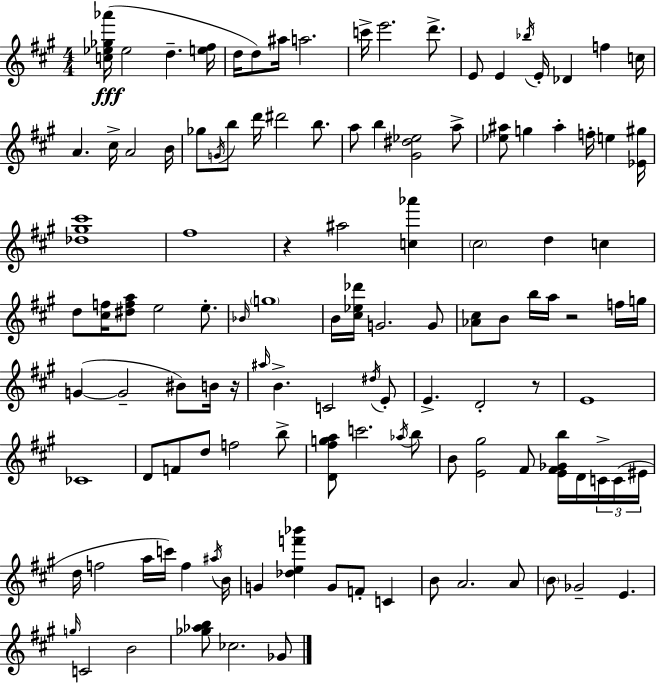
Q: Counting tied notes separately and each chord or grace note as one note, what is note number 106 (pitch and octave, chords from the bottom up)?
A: A4